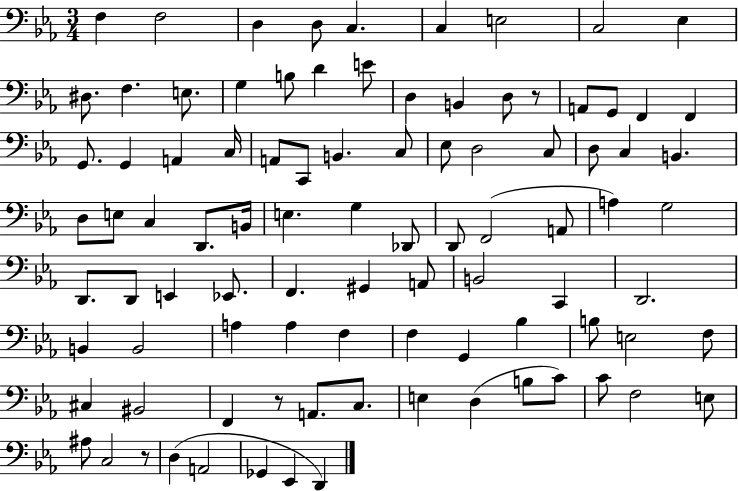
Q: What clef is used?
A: bass